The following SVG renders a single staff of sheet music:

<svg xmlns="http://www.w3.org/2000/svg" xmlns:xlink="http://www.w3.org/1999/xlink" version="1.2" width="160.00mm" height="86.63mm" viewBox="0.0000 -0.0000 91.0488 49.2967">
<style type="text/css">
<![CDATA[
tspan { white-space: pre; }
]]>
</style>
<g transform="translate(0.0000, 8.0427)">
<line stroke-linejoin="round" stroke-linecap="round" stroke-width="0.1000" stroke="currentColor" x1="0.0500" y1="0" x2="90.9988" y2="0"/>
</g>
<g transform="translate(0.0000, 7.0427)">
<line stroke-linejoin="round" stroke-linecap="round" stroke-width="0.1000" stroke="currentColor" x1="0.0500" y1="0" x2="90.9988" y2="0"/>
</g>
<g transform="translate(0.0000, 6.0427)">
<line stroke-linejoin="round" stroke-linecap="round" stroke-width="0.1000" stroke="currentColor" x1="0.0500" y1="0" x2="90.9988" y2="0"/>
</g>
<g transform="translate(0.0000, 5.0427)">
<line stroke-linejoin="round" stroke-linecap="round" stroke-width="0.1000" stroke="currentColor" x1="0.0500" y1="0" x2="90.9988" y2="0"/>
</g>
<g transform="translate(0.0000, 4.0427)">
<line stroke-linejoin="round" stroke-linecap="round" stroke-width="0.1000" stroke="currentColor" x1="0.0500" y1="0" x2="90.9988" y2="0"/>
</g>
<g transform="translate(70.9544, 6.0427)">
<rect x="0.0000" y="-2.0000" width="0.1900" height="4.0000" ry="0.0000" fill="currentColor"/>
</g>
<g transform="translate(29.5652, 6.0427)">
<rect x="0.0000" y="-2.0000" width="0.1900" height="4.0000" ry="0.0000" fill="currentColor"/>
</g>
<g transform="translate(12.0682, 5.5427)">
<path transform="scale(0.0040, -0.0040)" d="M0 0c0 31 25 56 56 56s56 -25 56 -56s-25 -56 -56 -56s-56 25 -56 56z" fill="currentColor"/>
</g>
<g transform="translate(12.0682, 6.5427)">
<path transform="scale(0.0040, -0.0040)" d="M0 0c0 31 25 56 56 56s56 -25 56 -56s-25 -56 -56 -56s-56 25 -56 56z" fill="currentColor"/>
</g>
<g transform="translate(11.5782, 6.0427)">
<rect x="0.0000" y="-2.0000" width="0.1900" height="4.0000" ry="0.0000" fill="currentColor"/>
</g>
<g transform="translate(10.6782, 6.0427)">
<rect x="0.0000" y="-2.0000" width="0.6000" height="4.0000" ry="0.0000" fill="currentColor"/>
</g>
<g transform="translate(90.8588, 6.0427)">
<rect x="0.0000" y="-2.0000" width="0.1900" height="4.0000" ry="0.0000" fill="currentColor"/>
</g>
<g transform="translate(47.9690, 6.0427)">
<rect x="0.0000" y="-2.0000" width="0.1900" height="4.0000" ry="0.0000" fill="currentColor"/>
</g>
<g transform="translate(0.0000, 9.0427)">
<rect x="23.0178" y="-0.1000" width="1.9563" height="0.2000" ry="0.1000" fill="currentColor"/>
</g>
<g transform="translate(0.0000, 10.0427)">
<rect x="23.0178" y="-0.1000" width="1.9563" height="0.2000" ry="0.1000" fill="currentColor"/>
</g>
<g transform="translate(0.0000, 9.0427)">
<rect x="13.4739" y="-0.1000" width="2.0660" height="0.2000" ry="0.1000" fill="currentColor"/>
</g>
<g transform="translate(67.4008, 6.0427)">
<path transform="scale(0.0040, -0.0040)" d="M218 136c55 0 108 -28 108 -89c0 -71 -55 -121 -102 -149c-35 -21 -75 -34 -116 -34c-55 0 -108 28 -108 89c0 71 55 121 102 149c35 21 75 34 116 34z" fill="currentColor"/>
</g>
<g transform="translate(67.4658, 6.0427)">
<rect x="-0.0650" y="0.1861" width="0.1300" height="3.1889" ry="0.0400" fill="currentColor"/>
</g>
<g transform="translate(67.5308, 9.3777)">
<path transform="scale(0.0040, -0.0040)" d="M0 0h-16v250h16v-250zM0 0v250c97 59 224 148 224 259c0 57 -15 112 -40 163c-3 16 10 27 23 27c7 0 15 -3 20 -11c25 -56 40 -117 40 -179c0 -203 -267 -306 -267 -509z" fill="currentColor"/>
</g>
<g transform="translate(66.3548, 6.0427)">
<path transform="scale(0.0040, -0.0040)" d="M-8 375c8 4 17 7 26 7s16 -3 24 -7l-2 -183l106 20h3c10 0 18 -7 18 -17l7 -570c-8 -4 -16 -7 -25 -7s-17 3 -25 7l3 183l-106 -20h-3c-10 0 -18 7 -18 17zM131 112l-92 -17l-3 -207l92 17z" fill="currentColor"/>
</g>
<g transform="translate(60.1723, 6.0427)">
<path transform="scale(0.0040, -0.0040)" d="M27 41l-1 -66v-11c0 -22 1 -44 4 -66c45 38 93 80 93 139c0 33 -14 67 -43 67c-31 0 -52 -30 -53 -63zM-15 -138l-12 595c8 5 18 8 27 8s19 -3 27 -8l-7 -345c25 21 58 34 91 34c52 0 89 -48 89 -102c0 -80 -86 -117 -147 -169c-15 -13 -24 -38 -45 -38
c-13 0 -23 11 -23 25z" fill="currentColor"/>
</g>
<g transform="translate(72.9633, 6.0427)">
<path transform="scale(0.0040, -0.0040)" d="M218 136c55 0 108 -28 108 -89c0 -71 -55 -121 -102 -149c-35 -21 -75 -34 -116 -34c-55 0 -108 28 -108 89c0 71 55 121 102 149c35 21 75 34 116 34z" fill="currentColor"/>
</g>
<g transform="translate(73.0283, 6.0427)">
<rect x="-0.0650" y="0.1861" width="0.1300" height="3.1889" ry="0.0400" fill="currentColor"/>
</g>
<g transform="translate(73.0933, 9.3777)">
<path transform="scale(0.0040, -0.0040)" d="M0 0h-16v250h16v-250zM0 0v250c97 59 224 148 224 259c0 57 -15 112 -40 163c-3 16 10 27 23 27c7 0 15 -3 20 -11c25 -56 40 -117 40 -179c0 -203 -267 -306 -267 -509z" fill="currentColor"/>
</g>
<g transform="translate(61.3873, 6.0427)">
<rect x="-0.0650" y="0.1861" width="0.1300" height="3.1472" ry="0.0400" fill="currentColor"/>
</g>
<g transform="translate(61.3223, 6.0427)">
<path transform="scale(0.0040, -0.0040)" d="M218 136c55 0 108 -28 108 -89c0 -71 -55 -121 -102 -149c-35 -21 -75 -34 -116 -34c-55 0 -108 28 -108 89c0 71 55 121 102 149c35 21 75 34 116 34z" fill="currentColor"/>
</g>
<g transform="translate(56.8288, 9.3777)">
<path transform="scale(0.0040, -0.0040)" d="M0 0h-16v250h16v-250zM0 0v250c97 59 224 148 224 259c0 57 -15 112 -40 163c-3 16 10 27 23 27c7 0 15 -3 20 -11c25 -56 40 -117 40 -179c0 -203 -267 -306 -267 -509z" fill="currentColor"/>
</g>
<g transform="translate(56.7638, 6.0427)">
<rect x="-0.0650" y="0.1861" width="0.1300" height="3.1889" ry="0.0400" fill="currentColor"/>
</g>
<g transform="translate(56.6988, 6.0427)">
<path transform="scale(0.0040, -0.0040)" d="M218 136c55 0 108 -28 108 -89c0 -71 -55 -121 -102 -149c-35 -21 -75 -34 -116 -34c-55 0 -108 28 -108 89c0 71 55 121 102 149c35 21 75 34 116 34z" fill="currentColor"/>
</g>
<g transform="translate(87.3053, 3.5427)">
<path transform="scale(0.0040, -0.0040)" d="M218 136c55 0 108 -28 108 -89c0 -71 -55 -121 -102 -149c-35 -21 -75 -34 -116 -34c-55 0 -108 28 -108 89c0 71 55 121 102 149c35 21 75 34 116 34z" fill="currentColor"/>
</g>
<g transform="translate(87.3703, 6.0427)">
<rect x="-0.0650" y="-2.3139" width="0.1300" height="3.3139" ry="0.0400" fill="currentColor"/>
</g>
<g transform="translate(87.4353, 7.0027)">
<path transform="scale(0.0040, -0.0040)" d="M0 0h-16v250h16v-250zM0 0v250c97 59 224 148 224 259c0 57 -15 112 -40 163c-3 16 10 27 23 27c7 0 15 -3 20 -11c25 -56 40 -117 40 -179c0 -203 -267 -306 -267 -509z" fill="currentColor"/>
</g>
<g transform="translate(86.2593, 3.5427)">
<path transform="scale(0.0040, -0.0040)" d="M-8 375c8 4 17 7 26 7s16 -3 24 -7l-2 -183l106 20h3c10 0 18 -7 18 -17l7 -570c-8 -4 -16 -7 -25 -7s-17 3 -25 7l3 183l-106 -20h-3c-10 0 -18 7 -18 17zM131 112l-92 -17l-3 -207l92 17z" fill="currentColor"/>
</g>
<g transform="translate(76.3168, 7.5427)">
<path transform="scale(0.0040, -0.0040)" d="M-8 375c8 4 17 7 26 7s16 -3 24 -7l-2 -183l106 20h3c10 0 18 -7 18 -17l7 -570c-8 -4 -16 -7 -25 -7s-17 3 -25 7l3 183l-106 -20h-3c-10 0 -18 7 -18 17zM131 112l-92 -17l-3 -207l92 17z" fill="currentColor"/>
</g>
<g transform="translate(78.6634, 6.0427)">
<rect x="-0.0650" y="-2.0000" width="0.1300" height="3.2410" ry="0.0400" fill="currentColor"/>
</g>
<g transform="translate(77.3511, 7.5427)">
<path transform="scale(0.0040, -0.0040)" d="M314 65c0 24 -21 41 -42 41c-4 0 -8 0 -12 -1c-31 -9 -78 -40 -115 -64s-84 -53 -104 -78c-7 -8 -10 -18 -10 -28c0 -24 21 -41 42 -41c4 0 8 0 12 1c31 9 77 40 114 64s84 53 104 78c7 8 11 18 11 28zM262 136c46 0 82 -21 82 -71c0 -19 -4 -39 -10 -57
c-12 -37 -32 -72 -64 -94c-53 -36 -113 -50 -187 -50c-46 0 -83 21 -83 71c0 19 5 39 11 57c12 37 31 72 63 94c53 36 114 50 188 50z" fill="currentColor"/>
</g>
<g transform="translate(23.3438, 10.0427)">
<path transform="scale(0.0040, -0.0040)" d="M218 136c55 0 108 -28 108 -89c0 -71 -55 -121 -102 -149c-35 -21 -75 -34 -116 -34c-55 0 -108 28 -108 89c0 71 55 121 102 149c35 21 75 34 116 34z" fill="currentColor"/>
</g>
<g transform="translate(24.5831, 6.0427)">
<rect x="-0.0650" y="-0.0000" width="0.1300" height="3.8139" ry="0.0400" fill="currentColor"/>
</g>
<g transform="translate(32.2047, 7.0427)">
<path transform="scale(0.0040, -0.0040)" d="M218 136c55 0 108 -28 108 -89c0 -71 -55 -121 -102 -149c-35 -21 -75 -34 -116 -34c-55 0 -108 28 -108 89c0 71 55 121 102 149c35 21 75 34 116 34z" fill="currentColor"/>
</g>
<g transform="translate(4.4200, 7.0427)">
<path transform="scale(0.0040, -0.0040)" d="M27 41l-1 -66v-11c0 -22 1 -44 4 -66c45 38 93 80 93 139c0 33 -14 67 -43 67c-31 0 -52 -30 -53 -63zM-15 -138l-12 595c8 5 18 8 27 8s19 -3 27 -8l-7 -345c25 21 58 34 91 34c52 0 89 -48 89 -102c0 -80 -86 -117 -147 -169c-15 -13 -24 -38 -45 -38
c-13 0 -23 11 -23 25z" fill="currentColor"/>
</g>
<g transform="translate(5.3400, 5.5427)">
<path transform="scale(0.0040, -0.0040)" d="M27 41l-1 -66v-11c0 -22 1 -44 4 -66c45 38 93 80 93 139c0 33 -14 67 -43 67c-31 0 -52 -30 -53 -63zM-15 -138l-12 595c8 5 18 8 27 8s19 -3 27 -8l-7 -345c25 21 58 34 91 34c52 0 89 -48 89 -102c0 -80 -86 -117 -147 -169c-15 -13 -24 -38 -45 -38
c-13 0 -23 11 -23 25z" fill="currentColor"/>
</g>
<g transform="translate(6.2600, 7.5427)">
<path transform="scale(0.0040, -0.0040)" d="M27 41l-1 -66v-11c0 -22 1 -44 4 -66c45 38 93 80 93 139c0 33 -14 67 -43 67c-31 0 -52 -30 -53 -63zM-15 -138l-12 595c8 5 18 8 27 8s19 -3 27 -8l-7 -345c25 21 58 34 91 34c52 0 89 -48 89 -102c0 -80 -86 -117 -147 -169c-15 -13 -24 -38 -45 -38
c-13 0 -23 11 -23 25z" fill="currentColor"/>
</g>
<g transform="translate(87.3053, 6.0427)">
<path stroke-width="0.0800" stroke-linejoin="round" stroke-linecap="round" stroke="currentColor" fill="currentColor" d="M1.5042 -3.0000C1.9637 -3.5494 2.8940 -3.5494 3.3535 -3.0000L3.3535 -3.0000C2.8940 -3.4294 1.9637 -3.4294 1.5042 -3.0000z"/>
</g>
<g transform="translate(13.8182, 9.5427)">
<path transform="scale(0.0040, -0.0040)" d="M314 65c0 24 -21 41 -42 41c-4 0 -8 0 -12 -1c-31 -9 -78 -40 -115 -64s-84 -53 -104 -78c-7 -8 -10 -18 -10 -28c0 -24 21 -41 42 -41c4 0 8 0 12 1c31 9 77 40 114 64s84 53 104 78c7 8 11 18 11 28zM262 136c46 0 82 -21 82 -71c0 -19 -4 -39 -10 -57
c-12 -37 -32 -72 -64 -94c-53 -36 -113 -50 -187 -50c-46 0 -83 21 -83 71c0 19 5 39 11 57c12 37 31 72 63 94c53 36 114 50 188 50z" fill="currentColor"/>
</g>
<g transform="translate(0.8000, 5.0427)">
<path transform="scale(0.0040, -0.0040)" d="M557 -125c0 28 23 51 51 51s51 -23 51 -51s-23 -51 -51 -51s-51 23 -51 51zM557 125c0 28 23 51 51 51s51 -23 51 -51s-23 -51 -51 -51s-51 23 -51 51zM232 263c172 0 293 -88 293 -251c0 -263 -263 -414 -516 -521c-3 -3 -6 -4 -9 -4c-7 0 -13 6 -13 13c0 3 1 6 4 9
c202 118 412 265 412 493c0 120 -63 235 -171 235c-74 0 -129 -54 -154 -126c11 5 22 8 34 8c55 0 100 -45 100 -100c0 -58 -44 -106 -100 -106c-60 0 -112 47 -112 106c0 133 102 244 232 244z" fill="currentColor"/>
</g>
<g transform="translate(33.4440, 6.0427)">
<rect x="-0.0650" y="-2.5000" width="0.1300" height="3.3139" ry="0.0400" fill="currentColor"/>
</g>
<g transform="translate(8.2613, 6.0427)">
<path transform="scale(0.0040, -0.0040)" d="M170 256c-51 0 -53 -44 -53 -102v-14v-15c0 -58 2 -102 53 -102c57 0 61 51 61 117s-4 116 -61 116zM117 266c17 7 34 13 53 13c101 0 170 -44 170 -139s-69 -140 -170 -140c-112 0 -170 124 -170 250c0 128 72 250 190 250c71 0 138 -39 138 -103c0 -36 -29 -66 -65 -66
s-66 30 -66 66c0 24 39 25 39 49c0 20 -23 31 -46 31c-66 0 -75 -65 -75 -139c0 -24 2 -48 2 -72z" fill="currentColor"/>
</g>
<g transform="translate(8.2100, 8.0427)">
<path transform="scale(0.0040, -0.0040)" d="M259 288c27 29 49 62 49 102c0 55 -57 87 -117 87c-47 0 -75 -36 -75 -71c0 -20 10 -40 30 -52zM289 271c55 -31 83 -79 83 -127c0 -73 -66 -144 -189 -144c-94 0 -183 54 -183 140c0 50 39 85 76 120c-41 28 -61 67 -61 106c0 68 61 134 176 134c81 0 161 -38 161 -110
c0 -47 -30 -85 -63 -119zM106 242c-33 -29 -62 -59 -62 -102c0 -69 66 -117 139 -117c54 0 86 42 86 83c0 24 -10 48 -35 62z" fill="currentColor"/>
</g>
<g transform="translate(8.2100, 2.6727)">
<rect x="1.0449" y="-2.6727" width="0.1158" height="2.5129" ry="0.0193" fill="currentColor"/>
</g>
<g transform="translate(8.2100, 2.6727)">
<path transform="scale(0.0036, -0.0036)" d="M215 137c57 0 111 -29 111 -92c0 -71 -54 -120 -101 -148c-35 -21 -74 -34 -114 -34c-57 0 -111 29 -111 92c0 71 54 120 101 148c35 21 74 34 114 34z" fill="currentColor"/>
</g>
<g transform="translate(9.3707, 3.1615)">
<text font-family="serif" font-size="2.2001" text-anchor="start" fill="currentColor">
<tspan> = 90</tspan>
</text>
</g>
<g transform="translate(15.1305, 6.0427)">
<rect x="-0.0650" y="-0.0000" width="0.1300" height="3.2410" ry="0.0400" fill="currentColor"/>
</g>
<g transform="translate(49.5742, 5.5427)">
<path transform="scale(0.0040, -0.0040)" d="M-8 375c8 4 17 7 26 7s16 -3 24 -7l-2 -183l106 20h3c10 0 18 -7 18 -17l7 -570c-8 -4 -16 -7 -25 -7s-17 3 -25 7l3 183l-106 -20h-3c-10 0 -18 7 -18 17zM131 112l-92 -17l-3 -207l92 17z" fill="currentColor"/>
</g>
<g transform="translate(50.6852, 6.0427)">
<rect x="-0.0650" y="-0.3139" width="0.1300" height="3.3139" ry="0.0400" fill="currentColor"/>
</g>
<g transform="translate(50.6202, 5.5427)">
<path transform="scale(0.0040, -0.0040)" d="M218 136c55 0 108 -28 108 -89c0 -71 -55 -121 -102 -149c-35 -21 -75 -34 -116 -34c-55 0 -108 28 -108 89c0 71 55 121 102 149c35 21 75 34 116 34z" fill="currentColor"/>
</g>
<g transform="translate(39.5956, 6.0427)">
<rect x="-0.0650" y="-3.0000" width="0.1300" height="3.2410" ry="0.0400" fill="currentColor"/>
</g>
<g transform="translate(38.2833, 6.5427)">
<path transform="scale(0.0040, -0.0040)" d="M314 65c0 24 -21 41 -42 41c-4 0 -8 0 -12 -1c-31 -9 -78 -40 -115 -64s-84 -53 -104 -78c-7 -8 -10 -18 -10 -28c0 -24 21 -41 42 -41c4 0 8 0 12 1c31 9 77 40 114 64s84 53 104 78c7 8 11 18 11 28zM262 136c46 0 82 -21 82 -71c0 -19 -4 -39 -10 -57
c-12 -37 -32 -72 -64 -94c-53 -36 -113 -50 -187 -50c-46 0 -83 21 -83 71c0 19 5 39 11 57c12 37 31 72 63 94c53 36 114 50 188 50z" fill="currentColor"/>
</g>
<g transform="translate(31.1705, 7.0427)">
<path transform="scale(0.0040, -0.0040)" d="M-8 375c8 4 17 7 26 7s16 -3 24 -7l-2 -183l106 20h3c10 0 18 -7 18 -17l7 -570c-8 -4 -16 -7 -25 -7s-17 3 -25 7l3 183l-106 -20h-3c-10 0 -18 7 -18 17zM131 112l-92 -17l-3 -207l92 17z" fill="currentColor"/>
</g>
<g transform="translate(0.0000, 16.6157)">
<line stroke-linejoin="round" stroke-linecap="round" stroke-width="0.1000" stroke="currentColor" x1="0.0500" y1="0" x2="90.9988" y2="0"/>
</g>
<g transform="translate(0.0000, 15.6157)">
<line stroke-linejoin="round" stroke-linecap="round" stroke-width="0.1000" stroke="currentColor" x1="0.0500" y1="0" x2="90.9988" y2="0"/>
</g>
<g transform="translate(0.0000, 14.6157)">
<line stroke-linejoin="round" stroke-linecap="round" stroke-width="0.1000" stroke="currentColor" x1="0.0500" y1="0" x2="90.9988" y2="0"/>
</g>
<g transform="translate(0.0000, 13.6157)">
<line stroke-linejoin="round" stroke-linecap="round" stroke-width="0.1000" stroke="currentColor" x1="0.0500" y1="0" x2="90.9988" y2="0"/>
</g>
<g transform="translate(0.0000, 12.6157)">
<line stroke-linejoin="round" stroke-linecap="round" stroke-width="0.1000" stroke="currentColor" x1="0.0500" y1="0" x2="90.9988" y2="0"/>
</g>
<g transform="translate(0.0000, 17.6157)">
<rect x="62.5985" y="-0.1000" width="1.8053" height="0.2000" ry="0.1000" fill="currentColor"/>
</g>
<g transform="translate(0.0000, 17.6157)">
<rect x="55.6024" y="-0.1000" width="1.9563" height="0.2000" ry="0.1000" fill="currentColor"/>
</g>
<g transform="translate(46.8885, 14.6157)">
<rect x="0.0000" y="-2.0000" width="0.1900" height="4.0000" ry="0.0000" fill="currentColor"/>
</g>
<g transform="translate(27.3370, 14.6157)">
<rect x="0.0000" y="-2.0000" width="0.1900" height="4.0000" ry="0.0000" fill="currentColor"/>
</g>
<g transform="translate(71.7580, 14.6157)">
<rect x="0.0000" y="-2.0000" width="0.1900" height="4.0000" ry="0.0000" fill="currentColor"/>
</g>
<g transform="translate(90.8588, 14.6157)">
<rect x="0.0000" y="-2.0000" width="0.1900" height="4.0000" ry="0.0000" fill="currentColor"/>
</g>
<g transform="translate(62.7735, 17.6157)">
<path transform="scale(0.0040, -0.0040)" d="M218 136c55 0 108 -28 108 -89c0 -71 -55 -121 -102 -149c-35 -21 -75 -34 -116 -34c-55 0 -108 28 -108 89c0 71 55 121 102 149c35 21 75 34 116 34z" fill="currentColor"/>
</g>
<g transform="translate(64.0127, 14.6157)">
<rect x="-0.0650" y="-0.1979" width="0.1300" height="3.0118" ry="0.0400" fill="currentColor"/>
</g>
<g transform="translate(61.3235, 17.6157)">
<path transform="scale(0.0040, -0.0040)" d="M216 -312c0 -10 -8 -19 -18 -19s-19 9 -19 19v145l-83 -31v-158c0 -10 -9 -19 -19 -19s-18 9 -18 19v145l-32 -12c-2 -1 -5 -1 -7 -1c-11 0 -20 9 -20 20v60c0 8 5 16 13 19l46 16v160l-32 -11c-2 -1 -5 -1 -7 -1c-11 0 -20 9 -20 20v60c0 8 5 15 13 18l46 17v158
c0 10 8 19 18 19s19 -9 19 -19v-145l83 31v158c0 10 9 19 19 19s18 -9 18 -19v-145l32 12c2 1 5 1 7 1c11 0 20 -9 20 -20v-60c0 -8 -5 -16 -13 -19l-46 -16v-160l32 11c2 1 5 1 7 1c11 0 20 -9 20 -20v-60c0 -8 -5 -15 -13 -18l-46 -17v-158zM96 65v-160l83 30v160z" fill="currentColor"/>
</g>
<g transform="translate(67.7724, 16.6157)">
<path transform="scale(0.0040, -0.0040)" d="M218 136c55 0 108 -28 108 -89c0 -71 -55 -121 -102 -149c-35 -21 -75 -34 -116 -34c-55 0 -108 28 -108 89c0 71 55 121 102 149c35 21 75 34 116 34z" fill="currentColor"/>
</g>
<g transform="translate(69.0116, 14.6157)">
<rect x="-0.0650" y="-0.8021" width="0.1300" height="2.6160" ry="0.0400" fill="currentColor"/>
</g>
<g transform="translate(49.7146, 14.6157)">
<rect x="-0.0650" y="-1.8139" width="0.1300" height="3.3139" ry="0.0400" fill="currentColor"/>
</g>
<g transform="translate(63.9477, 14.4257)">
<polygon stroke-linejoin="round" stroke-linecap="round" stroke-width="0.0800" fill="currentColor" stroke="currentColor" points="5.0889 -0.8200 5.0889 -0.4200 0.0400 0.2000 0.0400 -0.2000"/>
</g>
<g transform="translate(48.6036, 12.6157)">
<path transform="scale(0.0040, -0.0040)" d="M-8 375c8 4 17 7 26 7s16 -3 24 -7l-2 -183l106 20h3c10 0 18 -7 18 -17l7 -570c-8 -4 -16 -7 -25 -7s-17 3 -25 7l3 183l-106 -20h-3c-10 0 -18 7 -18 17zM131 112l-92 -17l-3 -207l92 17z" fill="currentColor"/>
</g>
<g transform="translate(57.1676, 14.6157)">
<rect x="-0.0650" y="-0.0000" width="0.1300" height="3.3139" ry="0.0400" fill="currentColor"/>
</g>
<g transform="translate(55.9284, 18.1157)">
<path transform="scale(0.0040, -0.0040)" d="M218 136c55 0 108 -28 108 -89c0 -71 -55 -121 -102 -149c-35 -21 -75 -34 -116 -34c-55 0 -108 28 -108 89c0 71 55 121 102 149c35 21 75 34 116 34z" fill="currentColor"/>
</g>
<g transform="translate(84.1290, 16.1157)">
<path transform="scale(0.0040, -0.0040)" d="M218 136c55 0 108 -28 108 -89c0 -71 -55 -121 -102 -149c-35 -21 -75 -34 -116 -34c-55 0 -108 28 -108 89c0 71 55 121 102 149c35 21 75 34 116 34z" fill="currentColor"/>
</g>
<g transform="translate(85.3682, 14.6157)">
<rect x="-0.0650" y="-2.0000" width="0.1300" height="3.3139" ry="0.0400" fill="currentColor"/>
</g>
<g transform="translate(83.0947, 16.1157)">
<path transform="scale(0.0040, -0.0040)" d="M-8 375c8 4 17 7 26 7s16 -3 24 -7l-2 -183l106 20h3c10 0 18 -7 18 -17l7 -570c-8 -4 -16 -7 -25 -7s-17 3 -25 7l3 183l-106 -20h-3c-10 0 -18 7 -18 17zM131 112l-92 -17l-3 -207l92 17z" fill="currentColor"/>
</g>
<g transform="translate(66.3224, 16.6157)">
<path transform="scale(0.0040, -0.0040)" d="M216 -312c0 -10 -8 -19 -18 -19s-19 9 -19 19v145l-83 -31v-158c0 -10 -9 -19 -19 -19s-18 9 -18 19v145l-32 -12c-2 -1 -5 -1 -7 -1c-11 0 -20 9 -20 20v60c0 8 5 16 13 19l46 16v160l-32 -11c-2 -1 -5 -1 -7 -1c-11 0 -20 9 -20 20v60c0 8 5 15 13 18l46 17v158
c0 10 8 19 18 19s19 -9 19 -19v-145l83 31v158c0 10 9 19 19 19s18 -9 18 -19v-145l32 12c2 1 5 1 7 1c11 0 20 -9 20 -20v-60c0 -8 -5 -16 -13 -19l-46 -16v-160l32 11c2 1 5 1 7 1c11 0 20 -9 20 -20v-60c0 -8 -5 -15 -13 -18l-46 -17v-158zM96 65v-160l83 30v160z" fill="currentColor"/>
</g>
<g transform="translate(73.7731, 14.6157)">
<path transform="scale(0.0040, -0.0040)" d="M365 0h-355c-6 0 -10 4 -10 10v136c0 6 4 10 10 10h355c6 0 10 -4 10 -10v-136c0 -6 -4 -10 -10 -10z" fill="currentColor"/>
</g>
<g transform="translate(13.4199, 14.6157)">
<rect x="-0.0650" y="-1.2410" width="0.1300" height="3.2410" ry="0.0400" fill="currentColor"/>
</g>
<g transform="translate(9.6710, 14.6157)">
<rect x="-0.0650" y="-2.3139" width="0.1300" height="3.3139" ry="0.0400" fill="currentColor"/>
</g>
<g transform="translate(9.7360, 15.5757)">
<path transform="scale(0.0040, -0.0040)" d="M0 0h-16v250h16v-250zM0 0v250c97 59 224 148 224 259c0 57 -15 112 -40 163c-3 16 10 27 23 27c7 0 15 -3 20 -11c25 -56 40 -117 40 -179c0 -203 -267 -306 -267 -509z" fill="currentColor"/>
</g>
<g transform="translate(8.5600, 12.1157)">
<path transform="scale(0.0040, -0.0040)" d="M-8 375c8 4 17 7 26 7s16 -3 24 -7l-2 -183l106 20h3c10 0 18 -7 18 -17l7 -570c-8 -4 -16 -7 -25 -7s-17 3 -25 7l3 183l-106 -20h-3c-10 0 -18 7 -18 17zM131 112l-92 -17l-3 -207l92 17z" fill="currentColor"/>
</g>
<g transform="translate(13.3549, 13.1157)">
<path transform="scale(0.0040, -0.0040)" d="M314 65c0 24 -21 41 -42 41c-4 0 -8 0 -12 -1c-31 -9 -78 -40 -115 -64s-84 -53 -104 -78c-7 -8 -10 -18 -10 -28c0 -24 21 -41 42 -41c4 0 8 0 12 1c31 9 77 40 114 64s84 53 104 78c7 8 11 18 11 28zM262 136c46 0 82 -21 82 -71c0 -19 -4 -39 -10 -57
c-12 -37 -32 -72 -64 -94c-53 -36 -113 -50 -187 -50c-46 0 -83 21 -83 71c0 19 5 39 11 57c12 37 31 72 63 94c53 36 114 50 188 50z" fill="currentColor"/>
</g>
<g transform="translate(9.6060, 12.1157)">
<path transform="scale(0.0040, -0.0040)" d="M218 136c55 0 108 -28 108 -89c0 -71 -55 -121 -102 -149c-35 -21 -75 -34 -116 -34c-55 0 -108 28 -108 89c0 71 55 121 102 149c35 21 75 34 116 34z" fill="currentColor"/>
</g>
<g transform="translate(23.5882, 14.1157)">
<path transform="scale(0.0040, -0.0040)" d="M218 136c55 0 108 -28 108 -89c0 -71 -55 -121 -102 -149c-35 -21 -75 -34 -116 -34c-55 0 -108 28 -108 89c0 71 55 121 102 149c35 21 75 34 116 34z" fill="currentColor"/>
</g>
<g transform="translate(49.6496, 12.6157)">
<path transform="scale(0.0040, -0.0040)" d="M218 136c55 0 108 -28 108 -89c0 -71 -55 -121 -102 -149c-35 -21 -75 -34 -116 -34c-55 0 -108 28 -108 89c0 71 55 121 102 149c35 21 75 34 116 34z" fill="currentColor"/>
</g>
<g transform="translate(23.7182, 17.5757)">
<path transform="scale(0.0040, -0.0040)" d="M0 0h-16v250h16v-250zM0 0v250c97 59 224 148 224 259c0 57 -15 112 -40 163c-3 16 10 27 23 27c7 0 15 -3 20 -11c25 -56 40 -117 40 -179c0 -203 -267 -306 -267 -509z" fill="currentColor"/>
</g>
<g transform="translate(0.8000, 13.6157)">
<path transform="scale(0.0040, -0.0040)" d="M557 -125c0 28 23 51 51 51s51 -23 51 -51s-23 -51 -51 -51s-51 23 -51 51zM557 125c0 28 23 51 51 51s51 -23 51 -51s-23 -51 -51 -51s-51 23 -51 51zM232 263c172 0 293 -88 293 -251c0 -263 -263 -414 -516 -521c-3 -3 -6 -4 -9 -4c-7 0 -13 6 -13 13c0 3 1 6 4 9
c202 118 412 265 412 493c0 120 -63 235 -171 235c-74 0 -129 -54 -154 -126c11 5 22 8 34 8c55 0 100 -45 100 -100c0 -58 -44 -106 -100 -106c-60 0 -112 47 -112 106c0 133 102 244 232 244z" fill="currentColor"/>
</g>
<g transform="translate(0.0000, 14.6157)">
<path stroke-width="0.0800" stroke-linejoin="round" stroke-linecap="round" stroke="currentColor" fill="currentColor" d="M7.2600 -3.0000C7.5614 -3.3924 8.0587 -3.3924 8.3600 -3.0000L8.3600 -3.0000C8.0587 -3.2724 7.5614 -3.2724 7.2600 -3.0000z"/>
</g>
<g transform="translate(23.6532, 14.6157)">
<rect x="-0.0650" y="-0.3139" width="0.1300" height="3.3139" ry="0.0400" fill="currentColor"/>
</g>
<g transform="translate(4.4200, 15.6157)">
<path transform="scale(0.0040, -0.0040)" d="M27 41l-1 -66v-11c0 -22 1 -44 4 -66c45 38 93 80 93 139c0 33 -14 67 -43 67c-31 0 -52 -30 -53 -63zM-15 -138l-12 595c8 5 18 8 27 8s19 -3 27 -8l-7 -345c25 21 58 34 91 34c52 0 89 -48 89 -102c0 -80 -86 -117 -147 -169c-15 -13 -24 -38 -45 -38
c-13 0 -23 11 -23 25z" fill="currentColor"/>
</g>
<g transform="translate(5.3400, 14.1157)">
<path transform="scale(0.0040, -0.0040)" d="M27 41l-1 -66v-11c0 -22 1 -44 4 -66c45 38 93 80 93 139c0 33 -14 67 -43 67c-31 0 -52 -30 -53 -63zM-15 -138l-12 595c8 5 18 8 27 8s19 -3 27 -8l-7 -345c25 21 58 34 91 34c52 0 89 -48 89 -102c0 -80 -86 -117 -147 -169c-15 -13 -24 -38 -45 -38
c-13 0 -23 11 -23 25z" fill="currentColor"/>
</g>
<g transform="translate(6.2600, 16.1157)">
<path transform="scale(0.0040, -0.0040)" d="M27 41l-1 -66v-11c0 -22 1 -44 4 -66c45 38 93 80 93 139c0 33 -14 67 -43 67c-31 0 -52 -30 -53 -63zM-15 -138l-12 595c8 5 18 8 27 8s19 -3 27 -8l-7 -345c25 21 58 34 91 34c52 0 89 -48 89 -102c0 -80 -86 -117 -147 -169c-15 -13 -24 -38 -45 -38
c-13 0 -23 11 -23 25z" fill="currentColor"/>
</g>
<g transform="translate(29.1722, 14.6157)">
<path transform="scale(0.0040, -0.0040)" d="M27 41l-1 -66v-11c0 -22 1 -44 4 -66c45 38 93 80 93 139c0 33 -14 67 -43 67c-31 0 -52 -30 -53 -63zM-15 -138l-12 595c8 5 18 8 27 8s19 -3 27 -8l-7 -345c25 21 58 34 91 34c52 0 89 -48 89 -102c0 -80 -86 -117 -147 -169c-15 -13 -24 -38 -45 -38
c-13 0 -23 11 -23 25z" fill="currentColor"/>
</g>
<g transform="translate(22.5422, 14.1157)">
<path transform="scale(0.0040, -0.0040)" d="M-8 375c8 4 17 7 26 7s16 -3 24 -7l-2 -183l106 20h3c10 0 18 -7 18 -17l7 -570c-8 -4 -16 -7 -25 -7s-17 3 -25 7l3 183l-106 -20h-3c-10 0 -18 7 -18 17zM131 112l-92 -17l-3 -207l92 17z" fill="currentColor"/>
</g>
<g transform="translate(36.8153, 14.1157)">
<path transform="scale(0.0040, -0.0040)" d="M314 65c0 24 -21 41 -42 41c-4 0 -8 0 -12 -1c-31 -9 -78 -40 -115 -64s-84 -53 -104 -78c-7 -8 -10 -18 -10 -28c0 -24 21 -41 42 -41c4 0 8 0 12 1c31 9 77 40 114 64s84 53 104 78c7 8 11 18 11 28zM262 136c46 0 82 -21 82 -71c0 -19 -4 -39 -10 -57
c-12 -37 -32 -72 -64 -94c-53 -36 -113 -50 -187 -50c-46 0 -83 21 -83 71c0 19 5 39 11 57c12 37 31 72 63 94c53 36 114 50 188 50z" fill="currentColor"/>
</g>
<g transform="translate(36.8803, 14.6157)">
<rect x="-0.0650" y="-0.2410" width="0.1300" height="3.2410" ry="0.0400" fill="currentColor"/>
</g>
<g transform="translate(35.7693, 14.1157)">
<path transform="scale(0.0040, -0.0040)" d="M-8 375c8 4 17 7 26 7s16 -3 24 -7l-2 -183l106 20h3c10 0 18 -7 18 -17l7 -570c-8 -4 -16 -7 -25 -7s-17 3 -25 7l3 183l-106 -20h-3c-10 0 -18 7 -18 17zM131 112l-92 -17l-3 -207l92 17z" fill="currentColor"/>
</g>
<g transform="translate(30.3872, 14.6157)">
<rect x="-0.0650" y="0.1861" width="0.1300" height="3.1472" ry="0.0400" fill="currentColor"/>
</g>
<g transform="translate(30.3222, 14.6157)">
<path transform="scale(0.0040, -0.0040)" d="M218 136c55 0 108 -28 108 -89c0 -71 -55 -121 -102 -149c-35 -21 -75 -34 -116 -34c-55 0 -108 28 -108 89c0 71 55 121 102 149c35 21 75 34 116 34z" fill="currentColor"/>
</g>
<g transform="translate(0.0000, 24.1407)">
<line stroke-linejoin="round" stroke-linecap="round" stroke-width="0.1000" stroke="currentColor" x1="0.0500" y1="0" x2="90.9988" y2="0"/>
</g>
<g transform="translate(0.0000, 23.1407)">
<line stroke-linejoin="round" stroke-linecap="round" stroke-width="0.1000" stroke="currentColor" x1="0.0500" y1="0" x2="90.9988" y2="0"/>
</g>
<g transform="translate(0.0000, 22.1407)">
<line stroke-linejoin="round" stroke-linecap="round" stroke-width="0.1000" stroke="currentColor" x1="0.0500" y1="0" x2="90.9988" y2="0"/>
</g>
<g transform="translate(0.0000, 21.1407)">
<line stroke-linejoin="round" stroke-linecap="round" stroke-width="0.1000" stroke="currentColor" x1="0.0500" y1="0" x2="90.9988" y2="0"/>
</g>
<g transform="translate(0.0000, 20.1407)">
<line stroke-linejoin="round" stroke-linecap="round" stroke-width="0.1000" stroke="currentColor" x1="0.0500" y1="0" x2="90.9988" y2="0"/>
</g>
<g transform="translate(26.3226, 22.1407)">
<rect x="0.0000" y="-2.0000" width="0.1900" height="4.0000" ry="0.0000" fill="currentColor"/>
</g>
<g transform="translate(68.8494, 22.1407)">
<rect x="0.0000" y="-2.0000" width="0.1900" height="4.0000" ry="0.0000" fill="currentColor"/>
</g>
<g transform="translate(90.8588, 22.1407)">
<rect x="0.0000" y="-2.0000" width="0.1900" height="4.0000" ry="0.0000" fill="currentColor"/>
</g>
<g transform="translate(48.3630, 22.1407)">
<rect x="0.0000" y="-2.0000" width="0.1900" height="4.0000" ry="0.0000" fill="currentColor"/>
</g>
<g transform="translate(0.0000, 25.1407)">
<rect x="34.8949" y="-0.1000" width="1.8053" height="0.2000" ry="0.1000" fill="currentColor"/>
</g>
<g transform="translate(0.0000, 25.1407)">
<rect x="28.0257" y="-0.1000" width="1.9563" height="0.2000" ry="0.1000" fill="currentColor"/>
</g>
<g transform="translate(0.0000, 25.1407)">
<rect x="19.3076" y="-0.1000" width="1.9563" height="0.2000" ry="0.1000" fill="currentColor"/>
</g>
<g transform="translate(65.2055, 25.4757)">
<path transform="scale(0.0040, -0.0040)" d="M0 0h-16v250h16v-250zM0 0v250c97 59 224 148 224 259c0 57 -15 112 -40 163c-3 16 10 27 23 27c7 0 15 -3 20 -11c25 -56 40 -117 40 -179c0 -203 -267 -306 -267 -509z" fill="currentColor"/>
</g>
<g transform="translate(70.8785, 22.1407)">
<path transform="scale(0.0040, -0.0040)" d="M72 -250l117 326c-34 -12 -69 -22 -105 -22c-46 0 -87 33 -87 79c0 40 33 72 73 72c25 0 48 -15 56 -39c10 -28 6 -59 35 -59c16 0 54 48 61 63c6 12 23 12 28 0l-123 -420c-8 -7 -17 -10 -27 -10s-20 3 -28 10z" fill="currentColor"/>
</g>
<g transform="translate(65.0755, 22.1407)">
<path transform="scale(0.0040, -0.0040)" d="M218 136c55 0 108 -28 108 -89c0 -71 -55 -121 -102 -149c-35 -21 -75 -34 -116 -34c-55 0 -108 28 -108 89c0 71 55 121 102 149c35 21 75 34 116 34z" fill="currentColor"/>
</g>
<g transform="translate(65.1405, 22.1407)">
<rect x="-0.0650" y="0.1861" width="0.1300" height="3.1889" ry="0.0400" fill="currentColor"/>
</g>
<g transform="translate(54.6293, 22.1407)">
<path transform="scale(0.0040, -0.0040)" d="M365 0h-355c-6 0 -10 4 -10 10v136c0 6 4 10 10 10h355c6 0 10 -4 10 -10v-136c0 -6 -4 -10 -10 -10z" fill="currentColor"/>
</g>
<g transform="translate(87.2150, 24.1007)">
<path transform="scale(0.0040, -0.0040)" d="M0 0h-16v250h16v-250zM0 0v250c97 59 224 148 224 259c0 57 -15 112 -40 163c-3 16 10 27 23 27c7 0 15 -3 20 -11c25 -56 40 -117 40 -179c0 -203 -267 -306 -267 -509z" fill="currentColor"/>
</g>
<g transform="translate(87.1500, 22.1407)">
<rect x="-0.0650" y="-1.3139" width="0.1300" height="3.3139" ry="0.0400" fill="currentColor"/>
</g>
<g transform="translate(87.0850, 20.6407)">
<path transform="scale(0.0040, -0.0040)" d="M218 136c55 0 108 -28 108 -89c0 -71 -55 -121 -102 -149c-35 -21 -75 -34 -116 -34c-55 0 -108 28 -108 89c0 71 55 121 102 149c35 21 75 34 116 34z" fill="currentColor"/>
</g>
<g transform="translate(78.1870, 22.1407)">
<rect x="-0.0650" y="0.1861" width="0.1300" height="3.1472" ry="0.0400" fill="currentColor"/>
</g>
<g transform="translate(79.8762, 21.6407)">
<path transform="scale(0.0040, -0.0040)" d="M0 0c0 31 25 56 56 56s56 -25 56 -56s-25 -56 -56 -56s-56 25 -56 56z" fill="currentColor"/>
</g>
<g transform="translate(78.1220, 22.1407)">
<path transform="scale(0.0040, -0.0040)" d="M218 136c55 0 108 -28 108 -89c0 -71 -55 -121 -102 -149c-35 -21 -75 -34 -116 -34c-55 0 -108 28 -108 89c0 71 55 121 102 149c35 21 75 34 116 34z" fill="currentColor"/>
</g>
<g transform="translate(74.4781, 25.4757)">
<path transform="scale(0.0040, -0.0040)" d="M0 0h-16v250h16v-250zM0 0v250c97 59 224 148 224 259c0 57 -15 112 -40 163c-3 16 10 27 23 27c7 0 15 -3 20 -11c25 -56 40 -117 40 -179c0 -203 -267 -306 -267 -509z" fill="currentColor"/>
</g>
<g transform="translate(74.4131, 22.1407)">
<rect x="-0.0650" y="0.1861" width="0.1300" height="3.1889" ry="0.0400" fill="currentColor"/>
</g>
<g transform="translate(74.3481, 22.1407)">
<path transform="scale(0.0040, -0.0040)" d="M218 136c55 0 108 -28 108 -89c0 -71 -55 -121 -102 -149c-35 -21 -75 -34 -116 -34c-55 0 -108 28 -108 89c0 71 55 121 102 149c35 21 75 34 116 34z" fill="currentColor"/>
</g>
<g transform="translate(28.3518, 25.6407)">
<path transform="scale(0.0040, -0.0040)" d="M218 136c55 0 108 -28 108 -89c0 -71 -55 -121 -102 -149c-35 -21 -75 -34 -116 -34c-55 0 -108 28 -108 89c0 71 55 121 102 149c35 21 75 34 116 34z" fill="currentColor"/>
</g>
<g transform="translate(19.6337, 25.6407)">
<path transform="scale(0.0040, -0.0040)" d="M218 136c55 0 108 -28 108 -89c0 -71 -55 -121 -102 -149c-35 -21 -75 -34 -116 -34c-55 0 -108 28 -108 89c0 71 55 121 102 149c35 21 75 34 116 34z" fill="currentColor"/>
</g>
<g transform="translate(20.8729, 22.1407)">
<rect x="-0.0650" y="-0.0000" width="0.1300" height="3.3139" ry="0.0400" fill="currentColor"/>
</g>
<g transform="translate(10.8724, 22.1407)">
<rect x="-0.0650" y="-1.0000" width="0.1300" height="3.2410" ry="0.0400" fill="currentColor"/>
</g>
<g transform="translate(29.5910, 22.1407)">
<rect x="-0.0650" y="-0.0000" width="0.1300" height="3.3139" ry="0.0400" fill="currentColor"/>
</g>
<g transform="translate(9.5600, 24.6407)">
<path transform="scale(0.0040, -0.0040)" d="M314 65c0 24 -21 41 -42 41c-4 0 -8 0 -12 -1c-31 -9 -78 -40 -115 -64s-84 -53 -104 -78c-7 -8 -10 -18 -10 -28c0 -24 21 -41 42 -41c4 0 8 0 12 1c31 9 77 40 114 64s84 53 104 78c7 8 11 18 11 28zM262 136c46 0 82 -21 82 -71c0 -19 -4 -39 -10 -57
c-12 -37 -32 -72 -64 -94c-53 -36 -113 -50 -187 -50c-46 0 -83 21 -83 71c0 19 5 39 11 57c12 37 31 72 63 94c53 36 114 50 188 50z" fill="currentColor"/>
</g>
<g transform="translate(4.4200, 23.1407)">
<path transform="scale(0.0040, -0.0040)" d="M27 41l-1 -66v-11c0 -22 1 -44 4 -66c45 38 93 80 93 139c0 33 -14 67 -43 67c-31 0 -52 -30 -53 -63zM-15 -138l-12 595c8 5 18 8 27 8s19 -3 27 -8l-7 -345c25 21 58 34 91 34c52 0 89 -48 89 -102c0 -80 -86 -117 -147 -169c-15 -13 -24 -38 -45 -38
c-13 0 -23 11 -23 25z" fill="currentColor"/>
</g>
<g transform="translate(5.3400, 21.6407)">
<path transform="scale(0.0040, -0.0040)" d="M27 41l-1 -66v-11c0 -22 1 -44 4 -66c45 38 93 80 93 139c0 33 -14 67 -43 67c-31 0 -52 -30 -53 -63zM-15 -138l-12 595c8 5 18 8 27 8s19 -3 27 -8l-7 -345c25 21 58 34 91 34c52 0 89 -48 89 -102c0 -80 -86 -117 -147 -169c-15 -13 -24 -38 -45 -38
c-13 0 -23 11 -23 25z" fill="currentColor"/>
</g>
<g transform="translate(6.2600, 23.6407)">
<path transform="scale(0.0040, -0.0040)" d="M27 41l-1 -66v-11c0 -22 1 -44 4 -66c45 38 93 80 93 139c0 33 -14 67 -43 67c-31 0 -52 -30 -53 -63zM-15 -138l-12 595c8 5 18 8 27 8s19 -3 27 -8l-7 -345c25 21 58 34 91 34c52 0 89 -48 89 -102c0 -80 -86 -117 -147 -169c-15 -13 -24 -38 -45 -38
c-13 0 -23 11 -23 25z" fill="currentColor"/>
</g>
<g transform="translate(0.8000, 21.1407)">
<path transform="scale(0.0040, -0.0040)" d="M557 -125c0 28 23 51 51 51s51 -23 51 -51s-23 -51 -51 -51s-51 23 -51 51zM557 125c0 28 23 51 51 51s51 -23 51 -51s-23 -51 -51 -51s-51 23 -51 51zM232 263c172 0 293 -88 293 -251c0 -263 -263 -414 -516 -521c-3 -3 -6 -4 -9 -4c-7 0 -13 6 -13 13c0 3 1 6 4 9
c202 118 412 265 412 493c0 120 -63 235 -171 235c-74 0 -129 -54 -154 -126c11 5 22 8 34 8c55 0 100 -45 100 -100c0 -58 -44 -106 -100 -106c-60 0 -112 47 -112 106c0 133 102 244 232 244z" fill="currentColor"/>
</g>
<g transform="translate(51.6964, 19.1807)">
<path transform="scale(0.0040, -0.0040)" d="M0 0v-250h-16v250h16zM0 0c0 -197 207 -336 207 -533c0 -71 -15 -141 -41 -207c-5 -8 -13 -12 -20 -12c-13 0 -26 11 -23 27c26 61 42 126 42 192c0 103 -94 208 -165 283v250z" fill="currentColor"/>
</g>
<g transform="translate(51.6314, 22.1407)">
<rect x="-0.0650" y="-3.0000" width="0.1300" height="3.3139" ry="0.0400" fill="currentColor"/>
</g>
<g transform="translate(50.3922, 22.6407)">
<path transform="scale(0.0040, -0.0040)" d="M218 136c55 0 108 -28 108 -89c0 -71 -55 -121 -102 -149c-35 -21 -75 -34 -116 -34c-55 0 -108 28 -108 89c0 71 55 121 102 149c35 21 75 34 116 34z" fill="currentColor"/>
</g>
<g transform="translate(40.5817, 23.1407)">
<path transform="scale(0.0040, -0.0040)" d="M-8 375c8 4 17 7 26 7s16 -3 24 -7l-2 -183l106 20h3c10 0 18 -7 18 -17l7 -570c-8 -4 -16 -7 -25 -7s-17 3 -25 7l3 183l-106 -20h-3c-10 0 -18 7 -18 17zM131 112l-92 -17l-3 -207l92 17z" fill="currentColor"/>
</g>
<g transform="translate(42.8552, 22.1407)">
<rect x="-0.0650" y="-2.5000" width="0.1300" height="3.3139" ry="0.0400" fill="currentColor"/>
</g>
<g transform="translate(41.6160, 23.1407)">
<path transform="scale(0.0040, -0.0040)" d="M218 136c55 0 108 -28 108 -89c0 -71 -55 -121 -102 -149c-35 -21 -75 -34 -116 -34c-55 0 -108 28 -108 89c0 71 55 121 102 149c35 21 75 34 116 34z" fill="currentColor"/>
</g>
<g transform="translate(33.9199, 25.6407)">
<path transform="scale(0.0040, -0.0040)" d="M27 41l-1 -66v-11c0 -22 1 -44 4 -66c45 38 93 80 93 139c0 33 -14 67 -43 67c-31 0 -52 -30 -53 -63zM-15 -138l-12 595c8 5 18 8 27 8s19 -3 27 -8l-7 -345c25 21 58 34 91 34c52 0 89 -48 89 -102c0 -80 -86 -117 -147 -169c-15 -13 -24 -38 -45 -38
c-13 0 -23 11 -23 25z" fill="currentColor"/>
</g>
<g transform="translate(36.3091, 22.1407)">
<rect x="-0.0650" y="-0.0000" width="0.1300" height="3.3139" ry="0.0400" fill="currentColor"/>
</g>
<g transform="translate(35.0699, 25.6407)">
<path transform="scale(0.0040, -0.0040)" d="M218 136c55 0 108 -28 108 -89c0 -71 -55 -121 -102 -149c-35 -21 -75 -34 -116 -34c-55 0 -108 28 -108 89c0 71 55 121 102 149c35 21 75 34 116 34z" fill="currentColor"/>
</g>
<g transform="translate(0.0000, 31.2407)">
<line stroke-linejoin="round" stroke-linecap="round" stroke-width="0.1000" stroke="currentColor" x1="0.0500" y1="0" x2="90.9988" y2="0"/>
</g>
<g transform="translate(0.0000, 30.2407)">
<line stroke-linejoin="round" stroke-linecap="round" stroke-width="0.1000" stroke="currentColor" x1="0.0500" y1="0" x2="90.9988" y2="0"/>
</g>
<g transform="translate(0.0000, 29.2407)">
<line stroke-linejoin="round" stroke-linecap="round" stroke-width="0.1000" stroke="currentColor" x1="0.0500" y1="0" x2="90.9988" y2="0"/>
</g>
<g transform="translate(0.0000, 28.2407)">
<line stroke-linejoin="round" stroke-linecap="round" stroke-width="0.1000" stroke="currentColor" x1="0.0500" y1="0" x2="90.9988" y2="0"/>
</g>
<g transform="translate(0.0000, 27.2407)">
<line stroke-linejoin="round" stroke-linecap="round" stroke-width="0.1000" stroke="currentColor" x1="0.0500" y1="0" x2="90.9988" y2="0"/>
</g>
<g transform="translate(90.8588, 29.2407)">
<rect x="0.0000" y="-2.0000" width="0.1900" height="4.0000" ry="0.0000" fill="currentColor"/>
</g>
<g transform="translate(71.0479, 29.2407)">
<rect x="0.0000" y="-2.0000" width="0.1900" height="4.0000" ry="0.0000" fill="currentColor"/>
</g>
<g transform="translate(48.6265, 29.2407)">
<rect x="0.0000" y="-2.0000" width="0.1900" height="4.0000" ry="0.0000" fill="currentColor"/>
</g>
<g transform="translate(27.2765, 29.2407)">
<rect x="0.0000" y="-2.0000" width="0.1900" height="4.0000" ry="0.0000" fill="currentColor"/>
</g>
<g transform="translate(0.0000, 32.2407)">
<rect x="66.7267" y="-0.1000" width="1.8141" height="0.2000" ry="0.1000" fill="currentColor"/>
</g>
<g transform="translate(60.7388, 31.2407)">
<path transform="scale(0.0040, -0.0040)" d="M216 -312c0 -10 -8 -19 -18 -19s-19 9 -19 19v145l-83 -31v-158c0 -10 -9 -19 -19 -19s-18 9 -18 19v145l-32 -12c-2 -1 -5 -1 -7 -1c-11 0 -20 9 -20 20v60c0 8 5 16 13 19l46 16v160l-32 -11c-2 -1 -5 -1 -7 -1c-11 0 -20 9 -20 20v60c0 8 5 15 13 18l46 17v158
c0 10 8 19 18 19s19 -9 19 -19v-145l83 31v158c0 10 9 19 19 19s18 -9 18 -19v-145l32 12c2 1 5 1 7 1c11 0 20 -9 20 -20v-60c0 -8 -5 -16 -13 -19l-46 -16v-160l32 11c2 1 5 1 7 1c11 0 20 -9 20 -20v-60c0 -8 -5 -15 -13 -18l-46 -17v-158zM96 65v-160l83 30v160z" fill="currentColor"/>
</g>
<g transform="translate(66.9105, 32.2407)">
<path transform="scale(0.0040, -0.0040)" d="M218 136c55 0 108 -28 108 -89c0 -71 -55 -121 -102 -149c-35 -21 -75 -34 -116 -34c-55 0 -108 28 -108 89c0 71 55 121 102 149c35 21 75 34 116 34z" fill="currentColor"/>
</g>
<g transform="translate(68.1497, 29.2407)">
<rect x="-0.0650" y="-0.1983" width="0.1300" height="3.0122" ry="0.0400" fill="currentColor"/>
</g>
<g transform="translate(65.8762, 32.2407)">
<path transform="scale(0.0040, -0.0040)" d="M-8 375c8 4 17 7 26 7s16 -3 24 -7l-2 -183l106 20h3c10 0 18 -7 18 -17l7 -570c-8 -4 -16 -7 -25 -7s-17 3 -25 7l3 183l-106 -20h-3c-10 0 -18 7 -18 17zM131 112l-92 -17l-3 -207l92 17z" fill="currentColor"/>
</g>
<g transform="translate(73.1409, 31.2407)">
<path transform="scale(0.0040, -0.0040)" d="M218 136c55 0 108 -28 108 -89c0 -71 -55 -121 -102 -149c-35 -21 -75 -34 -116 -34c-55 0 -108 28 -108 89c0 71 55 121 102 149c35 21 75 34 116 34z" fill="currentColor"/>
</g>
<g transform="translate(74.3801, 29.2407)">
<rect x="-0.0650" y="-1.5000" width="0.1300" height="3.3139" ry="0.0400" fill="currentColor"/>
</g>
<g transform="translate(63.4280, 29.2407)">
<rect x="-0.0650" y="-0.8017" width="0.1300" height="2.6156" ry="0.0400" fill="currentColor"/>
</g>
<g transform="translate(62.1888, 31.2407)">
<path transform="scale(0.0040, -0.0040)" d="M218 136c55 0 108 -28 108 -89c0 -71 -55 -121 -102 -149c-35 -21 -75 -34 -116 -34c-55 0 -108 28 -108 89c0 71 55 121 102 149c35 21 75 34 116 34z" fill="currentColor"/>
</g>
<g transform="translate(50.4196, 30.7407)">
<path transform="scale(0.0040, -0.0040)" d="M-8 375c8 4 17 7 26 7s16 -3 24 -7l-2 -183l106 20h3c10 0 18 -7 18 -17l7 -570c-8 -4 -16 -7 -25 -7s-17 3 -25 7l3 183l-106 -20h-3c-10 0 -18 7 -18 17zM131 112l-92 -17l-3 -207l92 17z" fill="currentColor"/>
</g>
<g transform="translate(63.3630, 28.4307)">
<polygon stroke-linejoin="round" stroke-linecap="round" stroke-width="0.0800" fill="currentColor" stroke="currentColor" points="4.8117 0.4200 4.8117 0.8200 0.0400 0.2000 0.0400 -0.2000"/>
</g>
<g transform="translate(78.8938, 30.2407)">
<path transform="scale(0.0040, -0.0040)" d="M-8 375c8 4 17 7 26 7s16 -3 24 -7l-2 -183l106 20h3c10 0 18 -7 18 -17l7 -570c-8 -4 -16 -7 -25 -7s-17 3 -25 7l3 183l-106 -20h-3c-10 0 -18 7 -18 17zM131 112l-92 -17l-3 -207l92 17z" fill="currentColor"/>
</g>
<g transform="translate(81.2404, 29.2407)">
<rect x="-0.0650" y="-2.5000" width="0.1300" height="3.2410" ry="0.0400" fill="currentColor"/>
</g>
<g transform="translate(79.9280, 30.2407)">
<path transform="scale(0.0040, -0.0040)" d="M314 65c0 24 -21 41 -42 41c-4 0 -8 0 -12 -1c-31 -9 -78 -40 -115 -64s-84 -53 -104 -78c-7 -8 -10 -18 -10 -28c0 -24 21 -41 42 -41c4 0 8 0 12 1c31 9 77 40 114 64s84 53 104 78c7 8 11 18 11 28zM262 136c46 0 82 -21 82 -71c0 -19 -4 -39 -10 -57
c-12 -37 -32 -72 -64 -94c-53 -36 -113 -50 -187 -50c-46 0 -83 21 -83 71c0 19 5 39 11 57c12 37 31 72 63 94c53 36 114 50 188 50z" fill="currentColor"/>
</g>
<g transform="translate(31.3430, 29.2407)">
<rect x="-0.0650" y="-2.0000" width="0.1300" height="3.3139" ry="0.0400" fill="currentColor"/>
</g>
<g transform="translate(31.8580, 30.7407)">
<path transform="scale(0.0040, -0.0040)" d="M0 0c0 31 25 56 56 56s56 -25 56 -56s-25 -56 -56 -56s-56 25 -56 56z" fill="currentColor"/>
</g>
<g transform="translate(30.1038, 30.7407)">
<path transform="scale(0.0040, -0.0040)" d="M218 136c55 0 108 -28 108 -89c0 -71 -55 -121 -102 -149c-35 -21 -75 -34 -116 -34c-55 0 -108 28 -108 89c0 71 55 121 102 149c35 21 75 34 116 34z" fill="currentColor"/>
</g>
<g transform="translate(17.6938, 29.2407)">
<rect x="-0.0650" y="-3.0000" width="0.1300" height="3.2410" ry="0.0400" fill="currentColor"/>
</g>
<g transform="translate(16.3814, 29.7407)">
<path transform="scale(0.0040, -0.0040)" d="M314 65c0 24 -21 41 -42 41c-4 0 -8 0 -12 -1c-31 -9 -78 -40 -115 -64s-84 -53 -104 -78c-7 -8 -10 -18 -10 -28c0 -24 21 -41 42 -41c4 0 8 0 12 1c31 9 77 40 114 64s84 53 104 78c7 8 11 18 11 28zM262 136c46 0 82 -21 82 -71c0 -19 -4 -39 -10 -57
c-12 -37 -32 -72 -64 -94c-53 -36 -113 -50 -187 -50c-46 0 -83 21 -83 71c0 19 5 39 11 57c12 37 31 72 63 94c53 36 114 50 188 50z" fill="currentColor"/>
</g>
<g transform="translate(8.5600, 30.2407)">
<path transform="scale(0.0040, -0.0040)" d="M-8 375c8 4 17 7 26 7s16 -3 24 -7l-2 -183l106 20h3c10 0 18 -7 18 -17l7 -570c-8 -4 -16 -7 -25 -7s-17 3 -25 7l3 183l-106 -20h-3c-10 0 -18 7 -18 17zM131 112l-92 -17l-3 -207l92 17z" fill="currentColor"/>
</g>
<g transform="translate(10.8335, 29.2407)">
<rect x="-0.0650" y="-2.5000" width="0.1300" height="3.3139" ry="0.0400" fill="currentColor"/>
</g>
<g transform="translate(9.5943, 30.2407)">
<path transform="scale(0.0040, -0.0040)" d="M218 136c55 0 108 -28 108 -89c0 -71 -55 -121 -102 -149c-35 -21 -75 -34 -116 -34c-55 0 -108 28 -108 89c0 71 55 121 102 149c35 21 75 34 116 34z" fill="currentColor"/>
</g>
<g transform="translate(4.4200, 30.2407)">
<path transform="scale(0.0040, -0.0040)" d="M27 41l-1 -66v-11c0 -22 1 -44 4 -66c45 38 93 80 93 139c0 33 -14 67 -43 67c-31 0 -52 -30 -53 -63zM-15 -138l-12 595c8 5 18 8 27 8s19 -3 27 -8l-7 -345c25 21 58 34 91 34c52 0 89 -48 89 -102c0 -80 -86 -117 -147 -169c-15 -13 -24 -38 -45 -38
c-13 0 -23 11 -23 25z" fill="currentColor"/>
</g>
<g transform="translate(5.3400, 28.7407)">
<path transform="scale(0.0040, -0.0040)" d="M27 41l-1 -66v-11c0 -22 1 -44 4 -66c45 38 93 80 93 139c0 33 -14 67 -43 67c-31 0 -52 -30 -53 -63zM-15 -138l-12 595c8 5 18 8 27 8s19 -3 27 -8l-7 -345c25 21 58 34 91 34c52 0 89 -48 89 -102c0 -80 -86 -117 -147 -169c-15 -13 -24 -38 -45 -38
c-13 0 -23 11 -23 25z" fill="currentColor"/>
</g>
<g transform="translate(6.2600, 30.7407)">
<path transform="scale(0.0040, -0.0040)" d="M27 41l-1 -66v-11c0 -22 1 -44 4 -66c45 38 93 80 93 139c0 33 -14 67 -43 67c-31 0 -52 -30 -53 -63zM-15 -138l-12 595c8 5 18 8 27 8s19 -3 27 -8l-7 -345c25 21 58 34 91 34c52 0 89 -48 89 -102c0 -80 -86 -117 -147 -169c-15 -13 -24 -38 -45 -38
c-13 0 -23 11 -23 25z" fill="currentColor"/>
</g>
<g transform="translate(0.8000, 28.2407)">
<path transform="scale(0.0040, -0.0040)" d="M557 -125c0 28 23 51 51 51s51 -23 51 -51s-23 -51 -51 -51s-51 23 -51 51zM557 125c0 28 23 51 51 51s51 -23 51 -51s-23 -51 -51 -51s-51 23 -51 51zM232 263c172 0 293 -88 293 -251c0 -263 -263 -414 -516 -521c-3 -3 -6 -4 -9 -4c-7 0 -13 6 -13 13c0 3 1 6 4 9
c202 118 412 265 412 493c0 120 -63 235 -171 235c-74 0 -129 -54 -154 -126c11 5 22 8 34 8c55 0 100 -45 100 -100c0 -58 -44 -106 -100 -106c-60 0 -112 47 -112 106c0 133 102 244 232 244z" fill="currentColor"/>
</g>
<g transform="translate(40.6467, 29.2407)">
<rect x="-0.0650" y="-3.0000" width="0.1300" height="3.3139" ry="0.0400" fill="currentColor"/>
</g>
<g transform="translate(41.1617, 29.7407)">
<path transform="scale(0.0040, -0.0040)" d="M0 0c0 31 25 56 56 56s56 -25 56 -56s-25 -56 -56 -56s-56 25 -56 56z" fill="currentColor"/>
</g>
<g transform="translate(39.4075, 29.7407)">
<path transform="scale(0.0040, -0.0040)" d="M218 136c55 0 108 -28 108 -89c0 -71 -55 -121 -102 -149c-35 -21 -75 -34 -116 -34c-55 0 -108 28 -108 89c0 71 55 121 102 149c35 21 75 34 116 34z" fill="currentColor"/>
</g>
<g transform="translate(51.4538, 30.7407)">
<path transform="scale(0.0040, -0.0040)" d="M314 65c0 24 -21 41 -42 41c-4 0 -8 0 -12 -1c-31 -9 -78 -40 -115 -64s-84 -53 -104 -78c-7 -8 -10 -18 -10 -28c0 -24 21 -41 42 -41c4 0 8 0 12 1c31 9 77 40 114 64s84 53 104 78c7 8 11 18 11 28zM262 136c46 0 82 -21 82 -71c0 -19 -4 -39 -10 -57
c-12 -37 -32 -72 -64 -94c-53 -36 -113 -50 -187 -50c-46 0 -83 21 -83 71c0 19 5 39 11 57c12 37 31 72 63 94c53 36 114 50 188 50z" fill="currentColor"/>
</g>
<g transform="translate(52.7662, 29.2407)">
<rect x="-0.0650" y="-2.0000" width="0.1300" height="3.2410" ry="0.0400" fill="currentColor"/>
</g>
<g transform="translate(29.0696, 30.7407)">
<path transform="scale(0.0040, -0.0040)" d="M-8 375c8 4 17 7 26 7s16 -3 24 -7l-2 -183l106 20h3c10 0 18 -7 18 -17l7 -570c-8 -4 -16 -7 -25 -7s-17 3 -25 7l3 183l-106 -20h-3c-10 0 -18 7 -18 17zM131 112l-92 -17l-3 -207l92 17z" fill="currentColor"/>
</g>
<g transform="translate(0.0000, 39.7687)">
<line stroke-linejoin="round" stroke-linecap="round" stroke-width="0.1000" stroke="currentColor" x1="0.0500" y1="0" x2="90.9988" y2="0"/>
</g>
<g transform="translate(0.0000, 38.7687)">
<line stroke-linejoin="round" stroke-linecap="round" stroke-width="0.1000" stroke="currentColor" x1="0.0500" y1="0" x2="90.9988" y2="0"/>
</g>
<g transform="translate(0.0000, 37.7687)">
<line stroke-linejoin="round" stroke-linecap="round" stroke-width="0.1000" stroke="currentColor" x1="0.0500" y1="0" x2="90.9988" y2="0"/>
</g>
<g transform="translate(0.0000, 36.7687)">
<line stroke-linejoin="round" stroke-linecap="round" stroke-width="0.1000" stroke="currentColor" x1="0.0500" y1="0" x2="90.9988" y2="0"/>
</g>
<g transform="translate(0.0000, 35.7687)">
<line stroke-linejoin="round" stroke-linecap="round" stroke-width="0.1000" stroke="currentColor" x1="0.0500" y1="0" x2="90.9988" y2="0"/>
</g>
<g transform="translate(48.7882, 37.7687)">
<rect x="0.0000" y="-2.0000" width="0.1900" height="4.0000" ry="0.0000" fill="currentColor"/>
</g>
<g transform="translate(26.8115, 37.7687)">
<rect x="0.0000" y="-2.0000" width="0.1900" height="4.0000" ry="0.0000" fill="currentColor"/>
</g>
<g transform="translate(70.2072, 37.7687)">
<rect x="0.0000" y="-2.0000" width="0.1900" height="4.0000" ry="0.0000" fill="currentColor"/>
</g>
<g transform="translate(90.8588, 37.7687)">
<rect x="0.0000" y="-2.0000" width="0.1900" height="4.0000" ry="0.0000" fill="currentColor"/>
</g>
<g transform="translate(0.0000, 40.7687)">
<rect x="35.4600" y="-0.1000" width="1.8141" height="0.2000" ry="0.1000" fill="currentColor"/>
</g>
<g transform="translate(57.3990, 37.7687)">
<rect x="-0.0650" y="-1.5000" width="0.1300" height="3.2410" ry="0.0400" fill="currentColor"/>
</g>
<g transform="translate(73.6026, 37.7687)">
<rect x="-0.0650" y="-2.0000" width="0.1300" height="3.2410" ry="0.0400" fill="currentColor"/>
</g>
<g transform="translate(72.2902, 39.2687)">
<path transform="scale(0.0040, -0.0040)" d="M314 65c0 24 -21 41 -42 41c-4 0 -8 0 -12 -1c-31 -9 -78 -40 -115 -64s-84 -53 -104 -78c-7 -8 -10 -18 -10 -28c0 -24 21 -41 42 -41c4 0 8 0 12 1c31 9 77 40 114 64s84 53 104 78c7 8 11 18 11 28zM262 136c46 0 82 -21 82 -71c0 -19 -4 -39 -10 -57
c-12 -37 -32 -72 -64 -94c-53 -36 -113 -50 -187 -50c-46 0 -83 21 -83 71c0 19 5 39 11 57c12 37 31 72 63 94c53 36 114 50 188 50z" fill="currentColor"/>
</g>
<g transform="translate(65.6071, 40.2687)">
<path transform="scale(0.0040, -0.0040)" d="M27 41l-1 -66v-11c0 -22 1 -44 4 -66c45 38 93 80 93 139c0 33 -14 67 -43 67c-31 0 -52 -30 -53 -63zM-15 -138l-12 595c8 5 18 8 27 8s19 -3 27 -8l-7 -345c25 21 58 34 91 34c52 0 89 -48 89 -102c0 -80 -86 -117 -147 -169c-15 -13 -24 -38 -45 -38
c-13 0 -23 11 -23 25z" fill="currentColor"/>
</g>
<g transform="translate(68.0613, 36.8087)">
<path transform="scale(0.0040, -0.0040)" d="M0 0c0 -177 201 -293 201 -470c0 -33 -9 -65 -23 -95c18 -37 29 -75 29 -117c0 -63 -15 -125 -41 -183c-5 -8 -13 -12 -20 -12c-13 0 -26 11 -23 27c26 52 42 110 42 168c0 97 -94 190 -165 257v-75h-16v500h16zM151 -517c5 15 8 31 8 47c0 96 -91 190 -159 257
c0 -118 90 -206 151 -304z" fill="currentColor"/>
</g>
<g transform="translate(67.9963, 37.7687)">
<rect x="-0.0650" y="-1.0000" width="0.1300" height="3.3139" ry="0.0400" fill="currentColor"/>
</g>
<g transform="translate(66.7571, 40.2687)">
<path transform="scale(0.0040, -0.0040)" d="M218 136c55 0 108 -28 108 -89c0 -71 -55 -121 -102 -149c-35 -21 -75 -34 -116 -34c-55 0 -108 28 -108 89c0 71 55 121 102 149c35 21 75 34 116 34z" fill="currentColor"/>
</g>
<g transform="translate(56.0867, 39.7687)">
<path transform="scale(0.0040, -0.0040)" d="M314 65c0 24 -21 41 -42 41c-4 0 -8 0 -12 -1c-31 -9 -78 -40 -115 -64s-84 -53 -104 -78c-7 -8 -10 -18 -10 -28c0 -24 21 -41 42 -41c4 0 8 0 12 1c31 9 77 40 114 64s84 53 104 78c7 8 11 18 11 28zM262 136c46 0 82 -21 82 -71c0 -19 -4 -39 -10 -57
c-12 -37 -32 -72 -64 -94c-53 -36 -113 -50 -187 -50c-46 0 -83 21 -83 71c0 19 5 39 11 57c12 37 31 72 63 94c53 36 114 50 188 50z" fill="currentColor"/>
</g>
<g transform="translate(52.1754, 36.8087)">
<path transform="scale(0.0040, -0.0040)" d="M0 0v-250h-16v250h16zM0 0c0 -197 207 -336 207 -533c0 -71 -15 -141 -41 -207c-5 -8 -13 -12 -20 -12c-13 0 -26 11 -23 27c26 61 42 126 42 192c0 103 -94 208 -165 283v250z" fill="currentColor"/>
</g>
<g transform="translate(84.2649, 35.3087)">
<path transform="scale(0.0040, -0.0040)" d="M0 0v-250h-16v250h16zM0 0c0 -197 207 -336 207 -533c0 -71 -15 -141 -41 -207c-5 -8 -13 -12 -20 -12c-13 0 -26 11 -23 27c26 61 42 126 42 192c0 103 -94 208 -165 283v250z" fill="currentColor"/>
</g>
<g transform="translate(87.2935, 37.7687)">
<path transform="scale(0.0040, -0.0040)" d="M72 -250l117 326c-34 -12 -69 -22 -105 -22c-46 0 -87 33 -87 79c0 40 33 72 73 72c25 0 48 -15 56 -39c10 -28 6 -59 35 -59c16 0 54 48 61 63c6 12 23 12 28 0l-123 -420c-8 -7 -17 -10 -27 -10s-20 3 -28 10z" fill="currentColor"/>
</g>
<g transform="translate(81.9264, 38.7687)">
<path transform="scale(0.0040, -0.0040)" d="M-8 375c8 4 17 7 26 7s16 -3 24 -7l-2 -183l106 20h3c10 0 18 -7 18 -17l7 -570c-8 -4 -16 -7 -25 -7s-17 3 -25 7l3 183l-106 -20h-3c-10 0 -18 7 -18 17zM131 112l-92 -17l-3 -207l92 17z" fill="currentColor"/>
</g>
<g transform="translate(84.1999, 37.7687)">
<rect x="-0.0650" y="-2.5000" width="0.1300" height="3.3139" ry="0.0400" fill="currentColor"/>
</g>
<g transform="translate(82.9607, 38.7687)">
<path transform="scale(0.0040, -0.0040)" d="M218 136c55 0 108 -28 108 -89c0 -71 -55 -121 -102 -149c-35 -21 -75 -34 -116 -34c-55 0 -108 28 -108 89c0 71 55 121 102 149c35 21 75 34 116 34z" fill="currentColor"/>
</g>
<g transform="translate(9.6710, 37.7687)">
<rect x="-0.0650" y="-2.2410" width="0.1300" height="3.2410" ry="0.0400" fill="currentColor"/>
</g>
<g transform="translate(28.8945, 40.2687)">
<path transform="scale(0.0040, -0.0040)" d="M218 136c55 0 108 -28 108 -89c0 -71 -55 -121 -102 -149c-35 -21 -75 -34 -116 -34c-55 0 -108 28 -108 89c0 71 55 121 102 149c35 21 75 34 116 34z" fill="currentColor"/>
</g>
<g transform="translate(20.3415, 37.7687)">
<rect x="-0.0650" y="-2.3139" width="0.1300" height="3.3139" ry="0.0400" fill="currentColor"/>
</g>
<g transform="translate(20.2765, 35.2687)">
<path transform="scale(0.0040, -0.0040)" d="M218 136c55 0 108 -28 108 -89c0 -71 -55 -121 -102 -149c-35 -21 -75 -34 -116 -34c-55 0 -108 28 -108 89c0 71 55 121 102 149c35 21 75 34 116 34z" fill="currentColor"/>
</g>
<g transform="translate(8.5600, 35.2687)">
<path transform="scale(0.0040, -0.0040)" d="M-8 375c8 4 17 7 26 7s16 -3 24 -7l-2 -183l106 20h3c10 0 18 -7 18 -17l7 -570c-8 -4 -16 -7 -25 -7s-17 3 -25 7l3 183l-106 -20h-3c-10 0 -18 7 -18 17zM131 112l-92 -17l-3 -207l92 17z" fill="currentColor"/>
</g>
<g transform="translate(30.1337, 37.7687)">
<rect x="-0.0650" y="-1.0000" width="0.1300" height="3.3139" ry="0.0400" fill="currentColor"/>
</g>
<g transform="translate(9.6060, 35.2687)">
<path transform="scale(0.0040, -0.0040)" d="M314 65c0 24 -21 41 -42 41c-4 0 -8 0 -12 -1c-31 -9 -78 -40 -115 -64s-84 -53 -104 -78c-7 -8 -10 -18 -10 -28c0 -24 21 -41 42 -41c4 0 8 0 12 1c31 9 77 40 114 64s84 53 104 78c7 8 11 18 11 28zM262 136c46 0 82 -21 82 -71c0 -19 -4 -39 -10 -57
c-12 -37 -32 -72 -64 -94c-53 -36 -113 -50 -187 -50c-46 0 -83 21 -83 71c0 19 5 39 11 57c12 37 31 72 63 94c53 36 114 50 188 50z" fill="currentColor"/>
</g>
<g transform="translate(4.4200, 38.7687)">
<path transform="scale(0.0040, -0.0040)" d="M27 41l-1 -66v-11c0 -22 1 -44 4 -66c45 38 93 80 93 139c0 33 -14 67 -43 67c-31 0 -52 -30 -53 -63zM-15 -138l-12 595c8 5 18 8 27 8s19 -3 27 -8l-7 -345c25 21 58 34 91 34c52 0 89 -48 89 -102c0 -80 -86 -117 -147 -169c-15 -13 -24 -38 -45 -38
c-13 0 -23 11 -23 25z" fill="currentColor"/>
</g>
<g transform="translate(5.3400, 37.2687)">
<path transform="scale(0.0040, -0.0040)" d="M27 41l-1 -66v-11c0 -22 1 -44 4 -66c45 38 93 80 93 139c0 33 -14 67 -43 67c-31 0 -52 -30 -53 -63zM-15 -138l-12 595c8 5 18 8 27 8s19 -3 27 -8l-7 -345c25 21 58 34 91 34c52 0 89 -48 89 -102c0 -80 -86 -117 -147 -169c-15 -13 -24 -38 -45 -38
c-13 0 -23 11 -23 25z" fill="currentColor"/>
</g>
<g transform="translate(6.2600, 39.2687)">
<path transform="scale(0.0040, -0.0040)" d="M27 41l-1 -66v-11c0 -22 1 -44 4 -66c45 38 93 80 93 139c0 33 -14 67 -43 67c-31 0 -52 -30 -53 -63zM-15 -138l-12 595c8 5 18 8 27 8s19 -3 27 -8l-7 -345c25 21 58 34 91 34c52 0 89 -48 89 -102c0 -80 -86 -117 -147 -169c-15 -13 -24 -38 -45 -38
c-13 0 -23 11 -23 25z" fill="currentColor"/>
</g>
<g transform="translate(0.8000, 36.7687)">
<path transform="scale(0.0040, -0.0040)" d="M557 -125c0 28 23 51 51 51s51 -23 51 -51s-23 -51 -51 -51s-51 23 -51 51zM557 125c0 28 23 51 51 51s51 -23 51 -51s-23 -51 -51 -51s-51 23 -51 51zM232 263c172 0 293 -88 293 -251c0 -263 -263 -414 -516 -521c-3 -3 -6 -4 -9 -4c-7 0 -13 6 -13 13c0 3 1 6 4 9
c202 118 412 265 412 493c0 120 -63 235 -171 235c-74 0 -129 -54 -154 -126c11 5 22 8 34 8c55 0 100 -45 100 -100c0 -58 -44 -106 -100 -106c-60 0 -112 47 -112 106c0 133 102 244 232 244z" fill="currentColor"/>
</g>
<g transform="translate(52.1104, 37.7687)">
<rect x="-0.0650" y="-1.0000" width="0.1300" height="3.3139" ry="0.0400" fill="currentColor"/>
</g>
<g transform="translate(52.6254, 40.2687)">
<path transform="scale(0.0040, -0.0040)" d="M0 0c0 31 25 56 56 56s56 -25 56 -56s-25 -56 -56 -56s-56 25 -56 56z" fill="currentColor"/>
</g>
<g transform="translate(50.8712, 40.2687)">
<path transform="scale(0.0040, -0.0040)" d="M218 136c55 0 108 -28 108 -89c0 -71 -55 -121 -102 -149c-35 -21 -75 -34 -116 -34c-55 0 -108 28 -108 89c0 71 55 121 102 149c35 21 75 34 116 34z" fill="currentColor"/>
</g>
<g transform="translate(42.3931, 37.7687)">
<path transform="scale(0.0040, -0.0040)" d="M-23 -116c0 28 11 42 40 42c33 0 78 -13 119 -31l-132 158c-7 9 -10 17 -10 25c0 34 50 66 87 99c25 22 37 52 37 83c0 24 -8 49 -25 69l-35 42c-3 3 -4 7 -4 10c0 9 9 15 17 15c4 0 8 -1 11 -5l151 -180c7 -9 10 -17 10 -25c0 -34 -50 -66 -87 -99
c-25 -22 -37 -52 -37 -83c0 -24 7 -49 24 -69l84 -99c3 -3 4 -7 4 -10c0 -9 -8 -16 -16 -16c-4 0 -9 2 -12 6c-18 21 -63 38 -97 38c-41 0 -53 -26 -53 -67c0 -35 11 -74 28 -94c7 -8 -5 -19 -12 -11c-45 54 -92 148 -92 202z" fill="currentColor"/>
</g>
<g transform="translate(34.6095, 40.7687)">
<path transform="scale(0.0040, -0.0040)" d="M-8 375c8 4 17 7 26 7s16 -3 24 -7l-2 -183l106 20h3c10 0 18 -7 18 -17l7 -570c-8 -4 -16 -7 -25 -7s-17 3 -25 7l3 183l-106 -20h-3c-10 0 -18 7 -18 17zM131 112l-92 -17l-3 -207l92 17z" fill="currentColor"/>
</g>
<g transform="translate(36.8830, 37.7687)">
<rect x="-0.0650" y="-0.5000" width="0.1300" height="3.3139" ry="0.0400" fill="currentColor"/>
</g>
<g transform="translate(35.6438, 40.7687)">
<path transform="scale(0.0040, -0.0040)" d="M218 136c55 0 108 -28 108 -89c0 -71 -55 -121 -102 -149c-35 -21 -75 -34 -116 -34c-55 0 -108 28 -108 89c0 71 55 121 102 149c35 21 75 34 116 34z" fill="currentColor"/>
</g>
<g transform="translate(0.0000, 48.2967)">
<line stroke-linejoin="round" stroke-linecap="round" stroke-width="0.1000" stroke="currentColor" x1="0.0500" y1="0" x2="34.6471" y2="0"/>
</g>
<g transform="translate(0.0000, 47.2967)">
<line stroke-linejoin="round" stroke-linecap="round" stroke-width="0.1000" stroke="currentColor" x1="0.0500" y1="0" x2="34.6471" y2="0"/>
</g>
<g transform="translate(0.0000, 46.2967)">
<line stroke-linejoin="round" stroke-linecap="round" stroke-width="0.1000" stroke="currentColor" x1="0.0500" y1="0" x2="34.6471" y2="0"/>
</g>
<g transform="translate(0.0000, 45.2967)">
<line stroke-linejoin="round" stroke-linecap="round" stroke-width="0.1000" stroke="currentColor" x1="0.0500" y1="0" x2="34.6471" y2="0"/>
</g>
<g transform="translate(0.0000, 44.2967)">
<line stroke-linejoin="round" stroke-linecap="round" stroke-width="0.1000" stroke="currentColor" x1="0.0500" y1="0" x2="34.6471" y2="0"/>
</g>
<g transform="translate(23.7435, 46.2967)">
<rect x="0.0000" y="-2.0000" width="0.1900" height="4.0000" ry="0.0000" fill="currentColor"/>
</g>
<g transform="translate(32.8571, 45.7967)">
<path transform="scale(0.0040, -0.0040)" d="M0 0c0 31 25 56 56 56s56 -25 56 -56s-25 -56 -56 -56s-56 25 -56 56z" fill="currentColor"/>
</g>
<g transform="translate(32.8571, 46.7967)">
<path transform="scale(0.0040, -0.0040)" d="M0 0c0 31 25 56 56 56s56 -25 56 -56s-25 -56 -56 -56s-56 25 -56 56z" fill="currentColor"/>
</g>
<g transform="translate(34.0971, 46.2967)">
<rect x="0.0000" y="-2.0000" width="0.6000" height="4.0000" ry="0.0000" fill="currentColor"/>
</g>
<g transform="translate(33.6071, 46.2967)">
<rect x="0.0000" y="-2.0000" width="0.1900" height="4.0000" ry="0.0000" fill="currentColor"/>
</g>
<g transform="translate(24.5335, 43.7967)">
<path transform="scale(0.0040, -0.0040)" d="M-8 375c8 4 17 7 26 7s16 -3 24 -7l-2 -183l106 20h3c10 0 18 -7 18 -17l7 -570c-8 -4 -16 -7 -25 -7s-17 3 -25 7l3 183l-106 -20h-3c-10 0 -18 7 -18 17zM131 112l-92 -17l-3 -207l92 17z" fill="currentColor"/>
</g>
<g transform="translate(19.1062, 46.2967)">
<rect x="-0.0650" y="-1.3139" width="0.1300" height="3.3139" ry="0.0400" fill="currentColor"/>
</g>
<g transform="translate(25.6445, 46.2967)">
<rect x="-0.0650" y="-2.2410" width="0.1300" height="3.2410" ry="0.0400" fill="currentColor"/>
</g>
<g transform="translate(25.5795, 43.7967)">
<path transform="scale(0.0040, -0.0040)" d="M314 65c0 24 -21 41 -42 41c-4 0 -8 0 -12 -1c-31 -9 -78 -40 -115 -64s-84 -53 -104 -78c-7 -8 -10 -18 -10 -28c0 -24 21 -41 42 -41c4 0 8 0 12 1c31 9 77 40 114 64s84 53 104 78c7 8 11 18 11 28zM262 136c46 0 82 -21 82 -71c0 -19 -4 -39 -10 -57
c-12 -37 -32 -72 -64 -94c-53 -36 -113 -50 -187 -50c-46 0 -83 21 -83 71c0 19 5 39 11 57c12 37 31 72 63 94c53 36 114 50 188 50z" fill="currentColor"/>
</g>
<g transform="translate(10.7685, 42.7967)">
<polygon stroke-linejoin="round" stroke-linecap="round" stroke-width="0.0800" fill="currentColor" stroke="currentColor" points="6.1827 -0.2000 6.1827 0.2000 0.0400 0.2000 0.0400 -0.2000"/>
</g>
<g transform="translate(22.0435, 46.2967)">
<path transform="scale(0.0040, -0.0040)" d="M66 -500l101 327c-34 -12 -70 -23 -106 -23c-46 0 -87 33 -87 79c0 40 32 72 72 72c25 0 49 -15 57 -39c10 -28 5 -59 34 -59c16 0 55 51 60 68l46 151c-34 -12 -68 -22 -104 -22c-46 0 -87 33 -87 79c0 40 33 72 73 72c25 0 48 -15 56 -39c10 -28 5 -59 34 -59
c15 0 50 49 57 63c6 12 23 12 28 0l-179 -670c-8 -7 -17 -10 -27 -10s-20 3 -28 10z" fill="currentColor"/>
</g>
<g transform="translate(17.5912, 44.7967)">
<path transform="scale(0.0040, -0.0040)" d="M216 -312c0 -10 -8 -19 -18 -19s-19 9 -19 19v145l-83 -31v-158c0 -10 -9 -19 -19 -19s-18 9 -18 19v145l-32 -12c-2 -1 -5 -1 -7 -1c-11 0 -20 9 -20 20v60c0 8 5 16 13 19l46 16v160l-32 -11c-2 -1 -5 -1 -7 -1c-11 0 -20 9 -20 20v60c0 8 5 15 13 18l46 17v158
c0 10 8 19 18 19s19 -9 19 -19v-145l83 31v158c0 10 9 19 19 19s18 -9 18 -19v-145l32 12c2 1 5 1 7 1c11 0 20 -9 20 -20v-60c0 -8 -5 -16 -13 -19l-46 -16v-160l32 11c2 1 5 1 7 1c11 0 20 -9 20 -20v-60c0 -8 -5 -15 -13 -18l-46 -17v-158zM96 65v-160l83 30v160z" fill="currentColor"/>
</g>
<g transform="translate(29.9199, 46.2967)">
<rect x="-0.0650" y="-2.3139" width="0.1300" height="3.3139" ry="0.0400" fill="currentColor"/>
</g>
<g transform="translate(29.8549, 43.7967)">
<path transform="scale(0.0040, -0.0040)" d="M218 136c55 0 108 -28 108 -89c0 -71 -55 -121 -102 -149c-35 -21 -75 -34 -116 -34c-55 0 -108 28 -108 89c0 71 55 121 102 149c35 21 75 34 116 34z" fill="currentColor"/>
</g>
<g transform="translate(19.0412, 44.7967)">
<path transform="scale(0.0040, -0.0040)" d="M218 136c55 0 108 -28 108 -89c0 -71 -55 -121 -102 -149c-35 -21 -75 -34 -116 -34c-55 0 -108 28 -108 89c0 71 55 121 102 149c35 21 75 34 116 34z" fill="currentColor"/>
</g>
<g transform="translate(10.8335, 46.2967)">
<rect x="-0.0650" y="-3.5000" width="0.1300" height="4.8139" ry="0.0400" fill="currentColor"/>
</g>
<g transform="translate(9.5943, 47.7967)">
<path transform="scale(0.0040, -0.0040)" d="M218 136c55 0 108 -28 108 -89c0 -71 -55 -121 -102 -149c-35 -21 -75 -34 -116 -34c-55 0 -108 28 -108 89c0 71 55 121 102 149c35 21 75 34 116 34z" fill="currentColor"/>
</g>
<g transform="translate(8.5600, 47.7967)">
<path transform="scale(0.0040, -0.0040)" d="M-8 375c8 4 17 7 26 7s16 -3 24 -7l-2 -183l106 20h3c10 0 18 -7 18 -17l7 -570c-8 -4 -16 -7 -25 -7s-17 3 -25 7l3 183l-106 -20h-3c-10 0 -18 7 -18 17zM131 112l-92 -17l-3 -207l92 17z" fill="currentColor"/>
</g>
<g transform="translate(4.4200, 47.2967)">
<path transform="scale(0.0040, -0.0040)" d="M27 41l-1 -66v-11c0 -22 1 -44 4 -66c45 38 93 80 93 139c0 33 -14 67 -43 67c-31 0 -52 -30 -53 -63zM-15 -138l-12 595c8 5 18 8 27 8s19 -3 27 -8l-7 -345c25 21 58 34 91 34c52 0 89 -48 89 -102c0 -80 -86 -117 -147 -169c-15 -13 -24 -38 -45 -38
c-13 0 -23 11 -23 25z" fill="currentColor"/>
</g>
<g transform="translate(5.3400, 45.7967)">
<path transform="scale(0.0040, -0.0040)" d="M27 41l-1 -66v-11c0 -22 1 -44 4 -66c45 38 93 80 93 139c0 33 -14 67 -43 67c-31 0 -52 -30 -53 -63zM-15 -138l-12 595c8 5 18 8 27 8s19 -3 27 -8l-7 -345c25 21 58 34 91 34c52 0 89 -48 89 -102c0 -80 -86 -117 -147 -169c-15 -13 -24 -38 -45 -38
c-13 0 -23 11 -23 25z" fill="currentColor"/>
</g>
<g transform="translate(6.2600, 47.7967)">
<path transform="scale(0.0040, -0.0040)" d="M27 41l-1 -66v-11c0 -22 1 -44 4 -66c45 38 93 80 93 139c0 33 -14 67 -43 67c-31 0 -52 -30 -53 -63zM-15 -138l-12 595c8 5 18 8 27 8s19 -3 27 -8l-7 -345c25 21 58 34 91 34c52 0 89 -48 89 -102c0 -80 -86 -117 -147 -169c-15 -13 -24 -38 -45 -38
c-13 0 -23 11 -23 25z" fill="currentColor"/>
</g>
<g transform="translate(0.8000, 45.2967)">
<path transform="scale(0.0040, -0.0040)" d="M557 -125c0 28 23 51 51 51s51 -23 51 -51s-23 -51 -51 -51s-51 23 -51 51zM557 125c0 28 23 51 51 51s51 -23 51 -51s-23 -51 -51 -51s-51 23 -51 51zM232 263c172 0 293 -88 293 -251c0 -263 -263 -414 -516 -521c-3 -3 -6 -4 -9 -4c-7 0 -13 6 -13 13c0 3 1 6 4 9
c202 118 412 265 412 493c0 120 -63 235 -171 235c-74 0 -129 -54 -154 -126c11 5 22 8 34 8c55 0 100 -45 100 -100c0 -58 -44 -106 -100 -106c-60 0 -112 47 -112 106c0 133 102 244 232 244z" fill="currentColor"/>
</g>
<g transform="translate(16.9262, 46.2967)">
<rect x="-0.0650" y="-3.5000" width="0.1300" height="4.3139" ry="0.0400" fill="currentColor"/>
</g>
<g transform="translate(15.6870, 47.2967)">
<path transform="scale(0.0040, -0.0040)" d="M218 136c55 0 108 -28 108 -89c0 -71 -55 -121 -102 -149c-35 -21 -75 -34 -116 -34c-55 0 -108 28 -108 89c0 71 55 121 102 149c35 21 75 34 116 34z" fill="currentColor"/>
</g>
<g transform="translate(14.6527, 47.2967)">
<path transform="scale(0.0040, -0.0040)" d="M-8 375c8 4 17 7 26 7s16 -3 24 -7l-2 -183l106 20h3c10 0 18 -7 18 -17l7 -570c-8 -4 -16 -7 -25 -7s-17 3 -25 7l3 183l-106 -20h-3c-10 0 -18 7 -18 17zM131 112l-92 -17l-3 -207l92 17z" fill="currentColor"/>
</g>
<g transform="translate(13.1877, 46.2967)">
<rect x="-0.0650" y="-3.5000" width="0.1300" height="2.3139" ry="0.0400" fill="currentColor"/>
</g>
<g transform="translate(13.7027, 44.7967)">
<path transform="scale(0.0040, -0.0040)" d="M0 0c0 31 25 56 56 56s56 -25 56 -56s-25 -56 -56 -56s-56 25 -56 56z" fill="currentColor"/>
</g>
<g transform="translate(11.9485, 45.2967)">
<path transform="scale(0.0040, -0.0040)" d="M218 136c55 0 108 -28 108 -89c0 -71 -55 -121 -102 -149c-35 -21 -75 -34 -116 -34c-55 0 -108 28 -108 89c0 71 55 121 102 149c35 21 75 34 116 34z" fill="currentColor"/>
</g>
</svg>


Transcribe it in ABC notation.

X:1
T:
M:6/8
L:1/8
Q:1/4=90
K:Eb clef=bass
|: D,,4 C,,2 | =B,,2 C,4 | =E,2 D, _D,2 =D, | D, =A,,4 =B,- |
=B, G,4 =E, | _D,2 =E,4 | =A,2 D,,2 ^E,, ^G,, | z4 =A,,2 |
F,,4 D,,2 | D,,2 _D,,2 =B,,2 | C, z4 D, | z D, D,3 G, |
=B,,2 C,4 | =A,,3 C,3 | =A,,4 ^G,, =E,, | G,,2 =B,,4 |
=B,4 =B,2 | F,,2 =E,,2 z2 | F,,3/2 G,,4 _F,,/2 | A,,4 =B,, z |
=A,, F,3/2 =B,, ^G,2 z/2 | =B,4 =B,2 :|